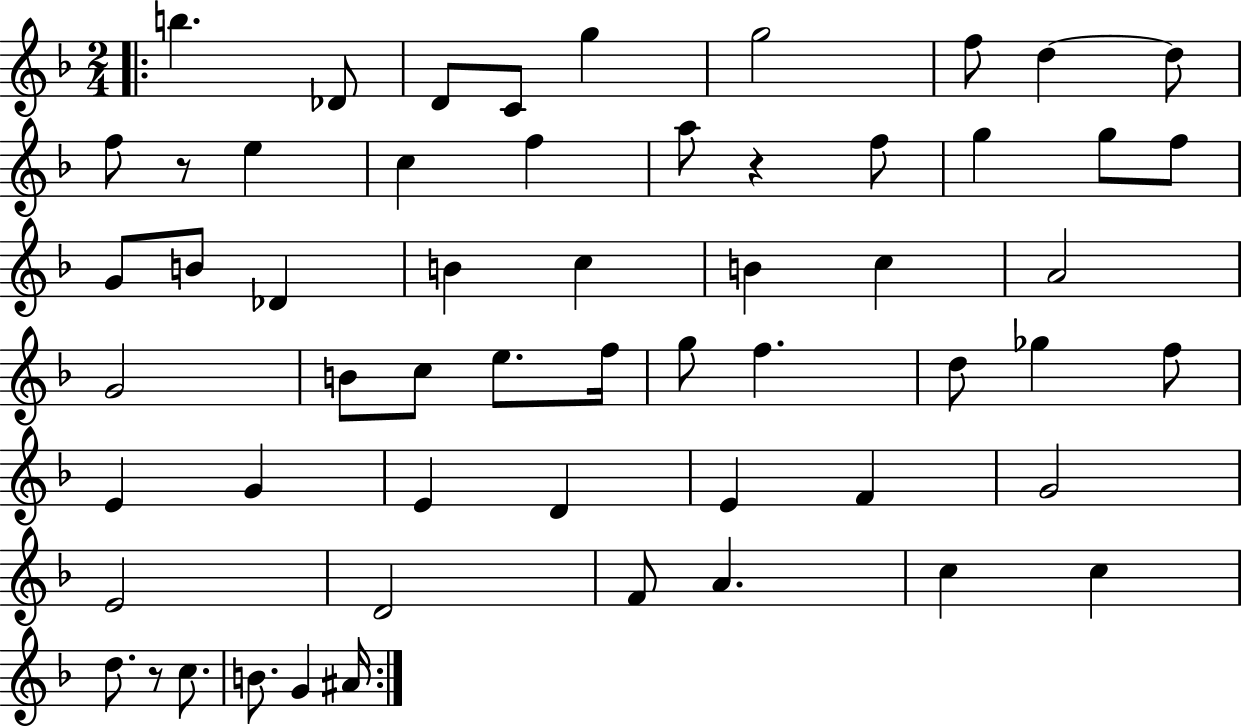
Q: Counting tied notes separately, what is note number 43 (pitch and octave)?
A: G4